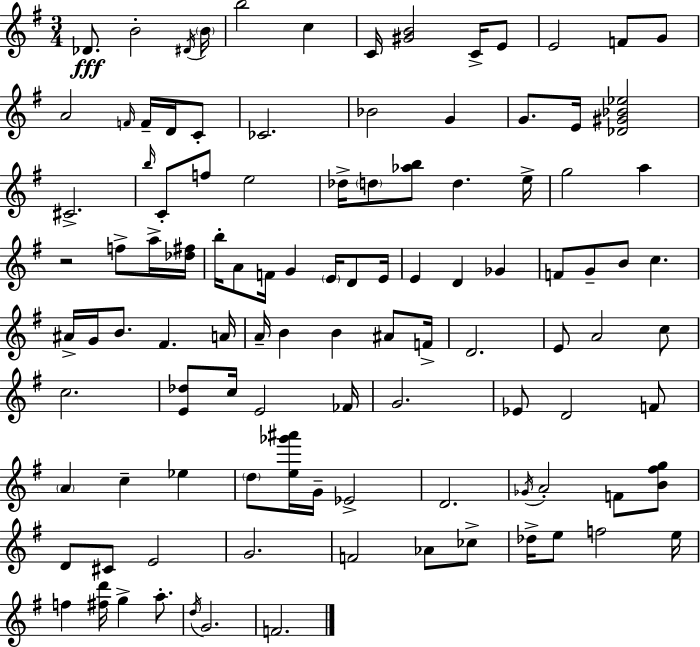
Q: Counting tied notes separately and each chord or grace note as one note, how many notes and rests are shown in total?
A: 107